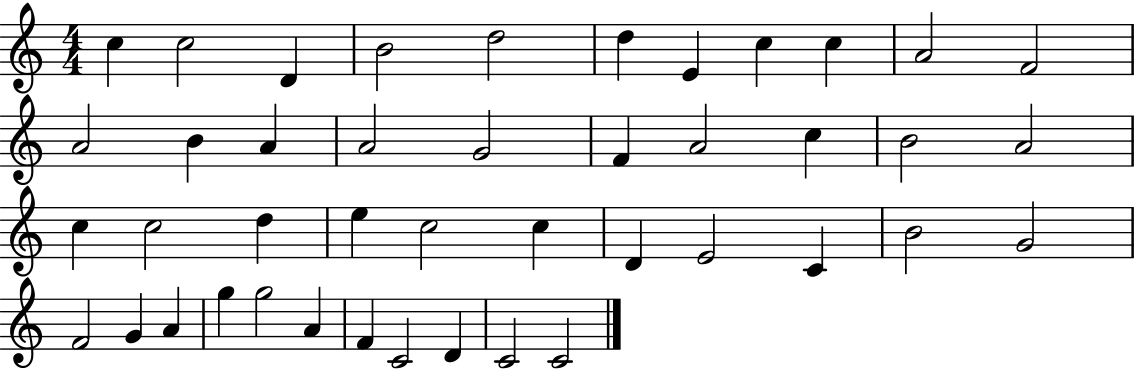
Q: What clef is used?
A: treble